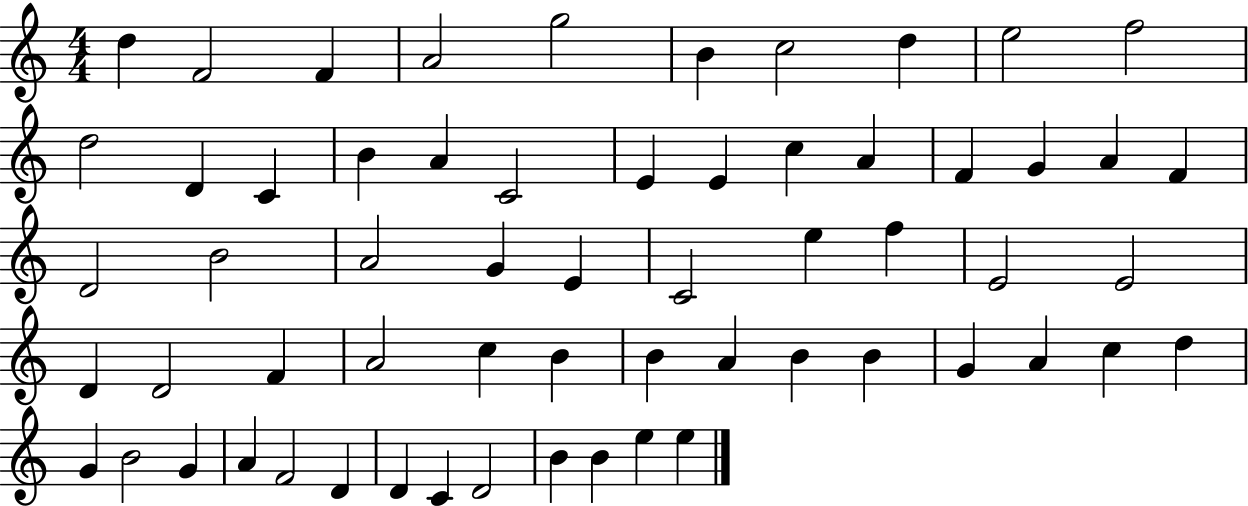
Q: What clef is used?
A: treble